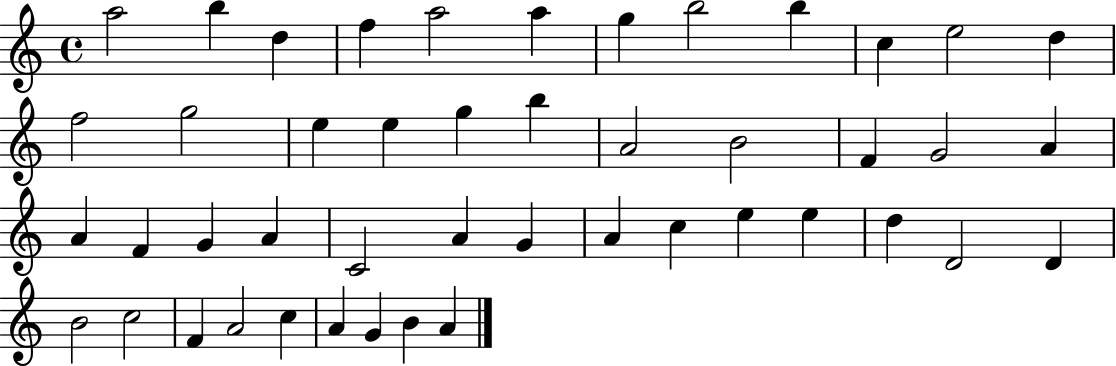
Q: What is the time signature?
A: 4/4